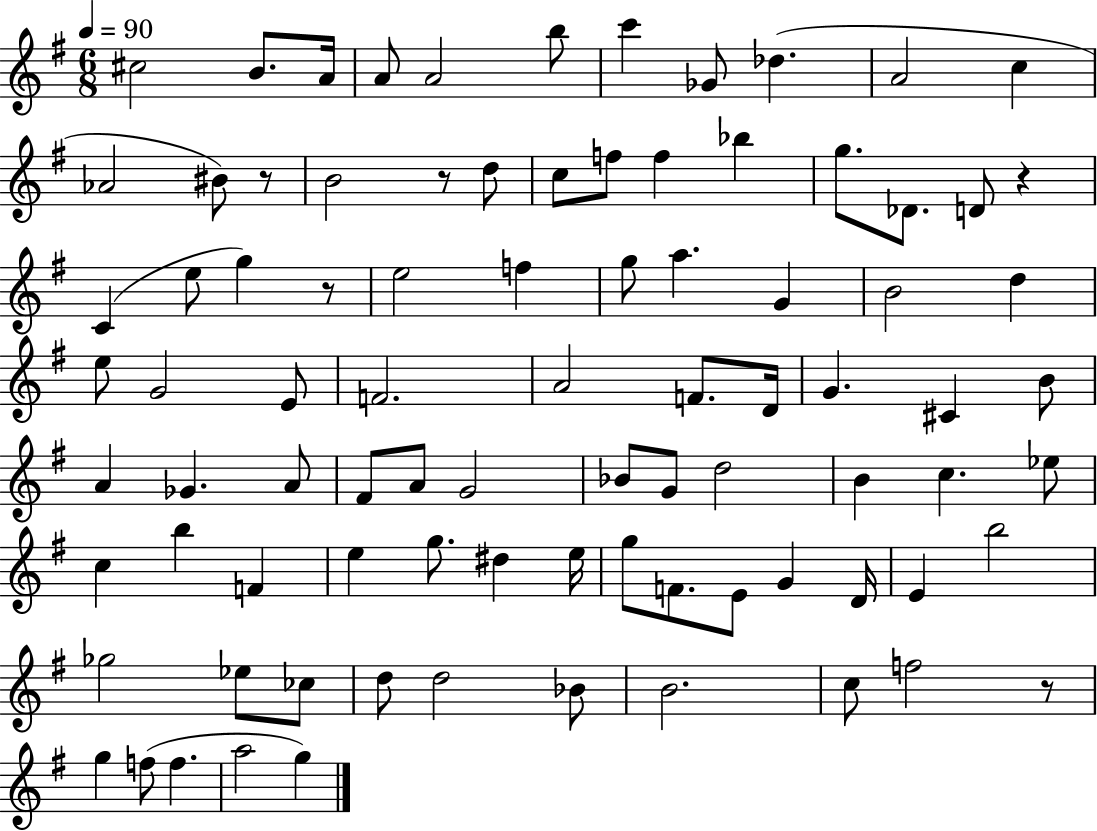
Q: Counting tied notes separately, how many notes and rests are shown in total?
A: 87